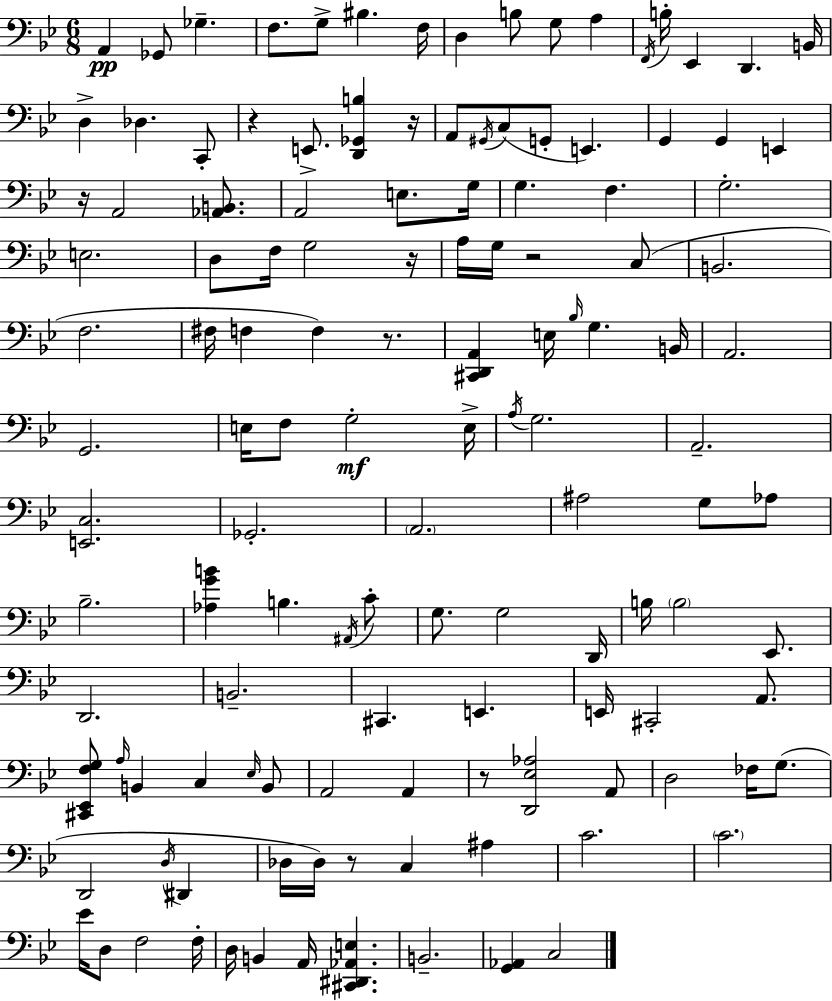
X:1
T:
M:6/8
L:1/8
K:Bb clef=bass
!pp!A,,2 _G,, !tenuto!_G,3 | F,3/2 !accent!G, ^B,3 F,/2 | D,2 =B, G, A,2 | {/F,,/2} .=B,/2 E,,2 D,,3 =B,,/2 |
!accent!D,2 _D,3 .C,, | z2 !accent!=E,,3/2 [D,,_G,,=B,]2 z/2 | A,, {/^G,,/2} (C, .=G,, =E,,3) | G,,2 G,,2 =E,,2 |
z/2 A,,4 [_A,,=B,,]3/2 | A,,4 =E,3/2 G,/2 | G,3 F,3 | .G,6 |
=E,6 | D, F,/2 G,4 z/2 | A,/2 G,/2 z4 (C, | =B,,6 |
F,6 | ^F,/2 =F,2 =F,2) z3/2 | [^C,,D,,A,,]2 =E,/2 {B,/2} G,3 =B,,/2 | A,,6 |
G,,6 | =E,/2 F, !mf!.G,4 !accent!=E,/2 | {/A,/2} G,6 | !tenuto!A,,6 |
[=E,,C,]6 | ._G,,6 | A,,6 | ^A,4 G, _A, |
!tenuto!B,6 | [_A,G=B]2 =B,3 {/^A,,/2} .C | G,3/2 G,4 D,,/2 | =B,/2 =B,4 E,,3/2 |
D,,6 | !tenuto!=B,,6 | ^C,,3 =E,,3 | =E,,/2 .^C,,4 A,,3/2 |
[^C,,E,,F,G,] {A,/2} =B,,2 =C,2 {E,/2} =B,, | A,,4 A,,2 | z [D,,E,_A,]4 =A,, | D,4 _F,/2 (G,3/2 |
D,,4 {/D,/2} ^D,,2 | _D,/2 _D,/2) z C,2 ^A,2 | C6 | C6 |
E/2 D, F,4 .F,/2 | D,/2 =B,,2 A,,/2 [^C,,^D,,_A,,=E,]3 | !tenuto!=B,,6 | [G,,_A,,]2 C,4 |]